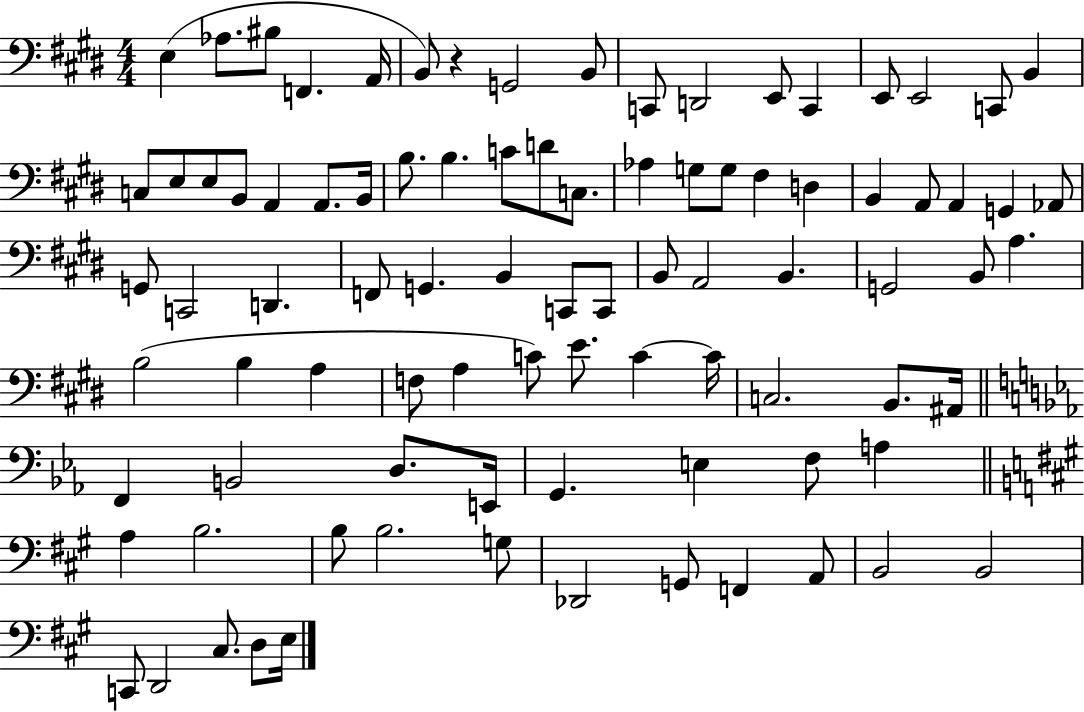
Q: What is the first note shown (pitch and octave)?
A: E3